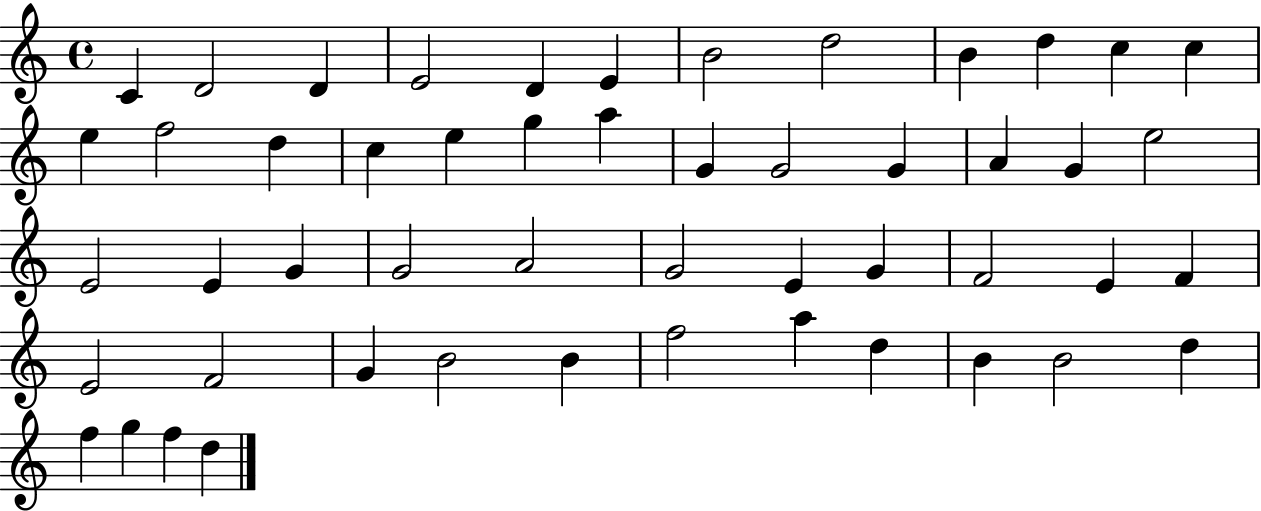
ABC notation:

X:1
T:
M:C
L:1/8
K:C
C2 D4 D2 | E4 D2 E2 | B4 d4 | B2 d2 c2 c2 |
e2 f4 d2 | c2 e2 g2 a2 | G2 G4 G2 | A2 G2 e4 |
E4 E2 G2 | G4 A4 | G4 E2 G2 | F4 E2 F2 |
E4 F4 | G2 B4 B2 | f4 a2 d2 | B2 B4 d2 |
f2 g2 f2 d2 |]